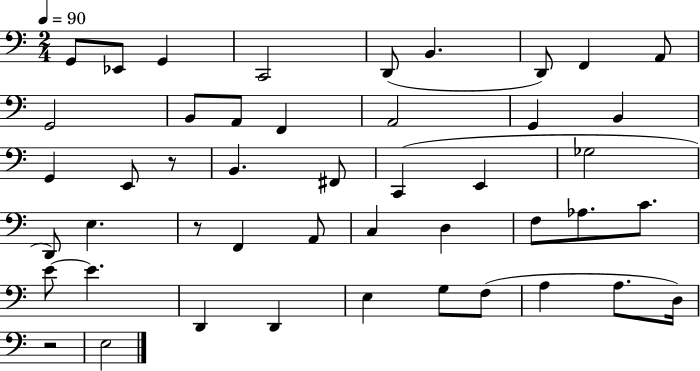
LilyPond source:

{
  \clef bass
  \numericTimeSignature
  \time 2/4
  \key c \major
  \tempo 4 = 90
  g,8 ees,8 g,4 | c,2 | d,8( b,4. | d,8) f,4 a,8 | \break g,2 | b,8 a,8 f,4 | a,2 | g,4 b,4 | \break g,4 e,8 r8 | b,4. fis,8 | c,4( e,4 | ges2 | \break d,8) e4. | r8 f,4 a,8 | c4 d4 | f8 aes8. c'8. | \break e'8~ e'4. | d,4 d,4 | e4 g8 f8( | a4 a8. d16) | \break r2 | e2 | \bar "|."
}